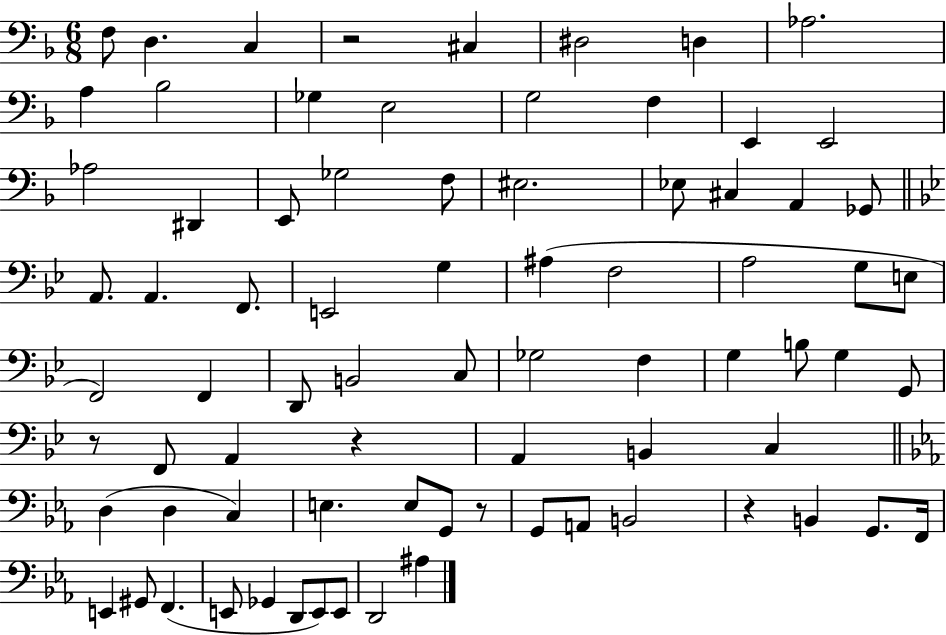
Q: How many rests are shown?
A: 5